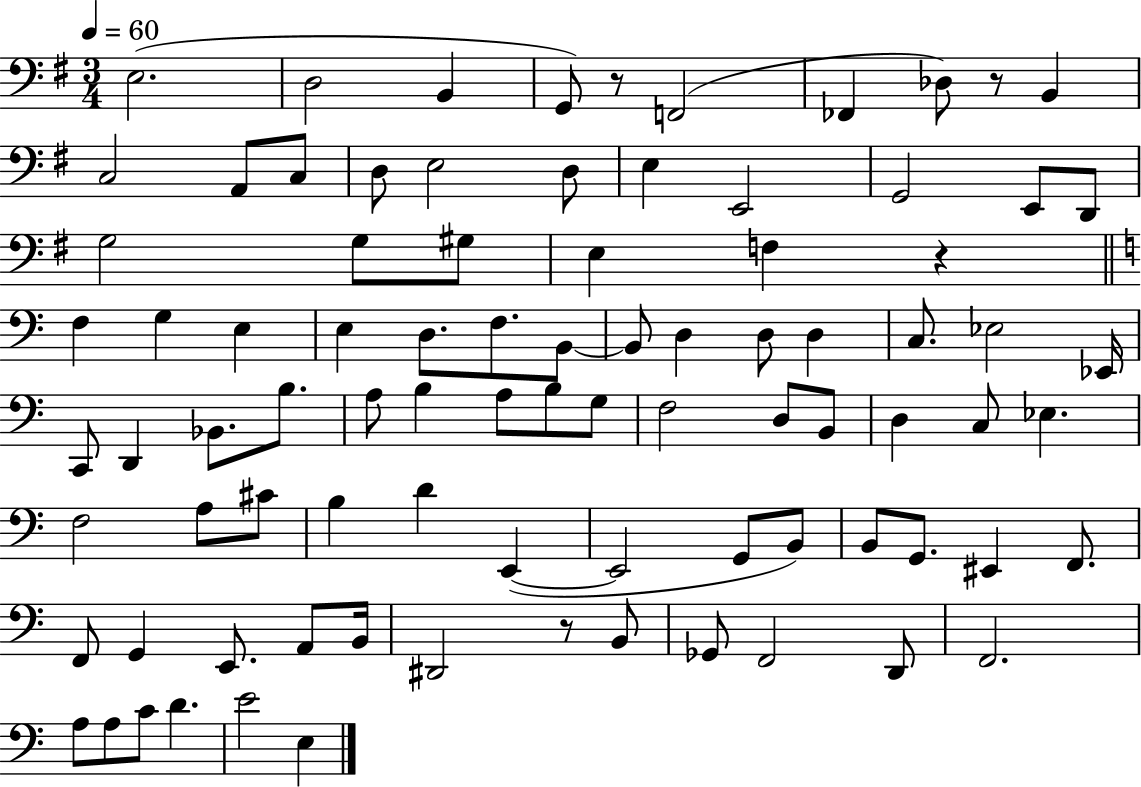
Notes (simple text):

E3/h. D3/h B2/q G2/e R/e F2/h Fb2/q Db3/e R/e B2/q C3/h A2/e C3/e D3/e E3/h D3/e E3/q E2/h G2/h E2/e D2/e G3/h G3/e G#3/e E3/q F3/q R/q F3/q G3/q E3/q E3/q D3/e. F3/e. B2/e B2/e D3/q D3/e D3/q C3/e. Eb3/h Eb2/s C2/e D2/q Bb2/e. B3/e. A3/e B3/q A3/e B3/e G3/e F3/h D3/e B2/e D3/q C3/e Eb3/q. F3/h A3/e C#4/e B3/q D4/q E2/q E2/h G2/e B2/e B2/e G2/e. E#2/q F2/e. F2/e G2/q E2/e. A2/e B2/s D#2/h R/e B2/e Gb2/e F2/h D2/e F2/h. A3/e A3/e C4/e D4/q. E4/h E3/q